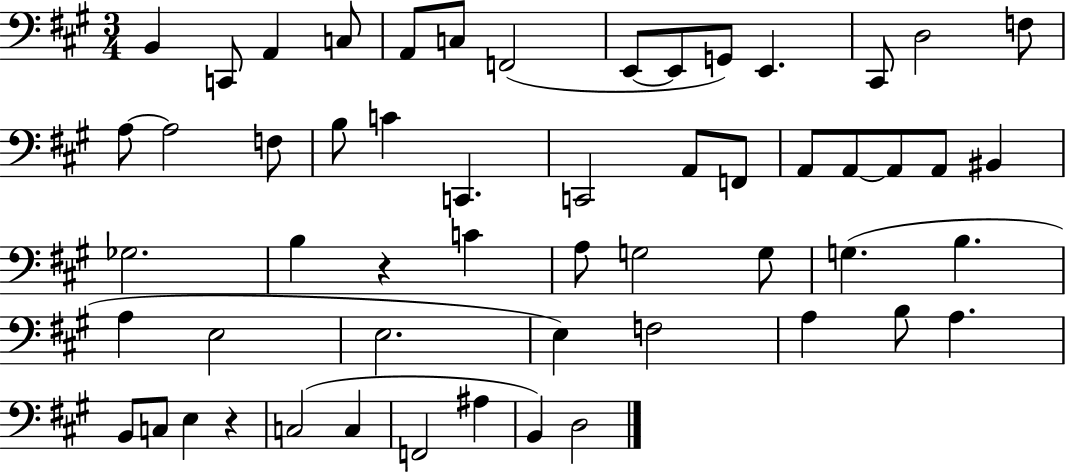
{
  \clef bass
  \numericTimeSignature
  \time 3/4
  \key a \major
  b,4 c,8 a,4 c8 | a,8 c8 f,2( | e,8~ e,8 g,8) e,4. | cis,8 d2 f8 | \break a8~ a2 f8 | b8 c'4 c,4. | c,2 a,8 f,8 | a,8 a,8~ a,8 a,8 bis,4 | \break ges2. | b4 r4 c'4 | a8 g2 g8 | g4.( b4. | \break a4 e2 | e2. | e4) f2 | a4 b8 a4. | \break b,8 c8 e4 r4 | c2( c4 | f,2 ais4 | b,4) d2 | \break \bar "|."
}